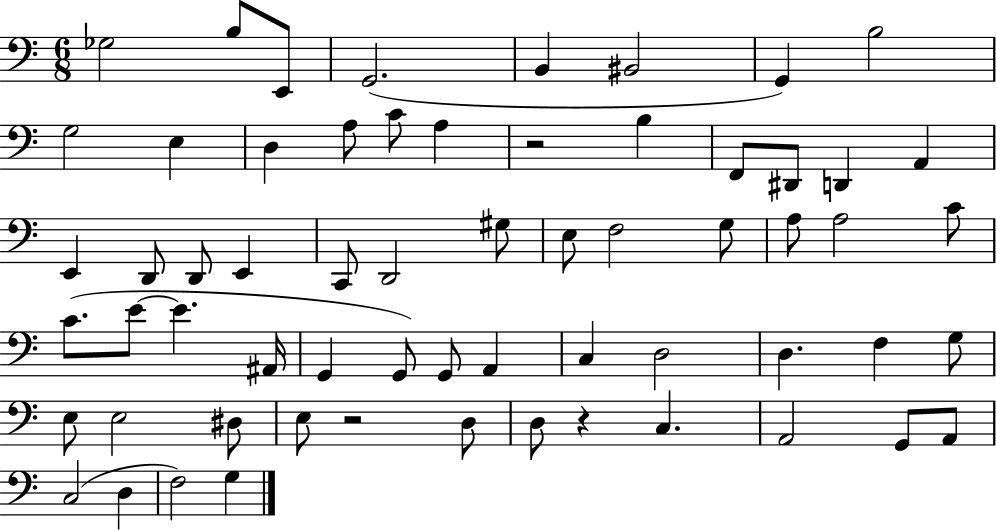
Gb3/h B3/e E2/e G2/h. B2/q B#2/h G2/q B3/h G3/h E3/q D3/q A3/e C4/e A3/q R/h B3/q F2/e D#2/e D2/q A2/q E2/q D2/e D2/e E2/q C2/e D2/h G#3/e E3/e F3/h G3/e A3/e A3/h C4/e C4/e. E4/e E4/q. A#2/s G2/q G2/e G2/e A2/q C3/q D3/h D3/q. F3/q G3/e E3/e E3/h D#3/e E3/e R/h D3/e D3/e R/q C3/q. A2/h G2/e A2/e C3/h D3/q F3/h G3/q